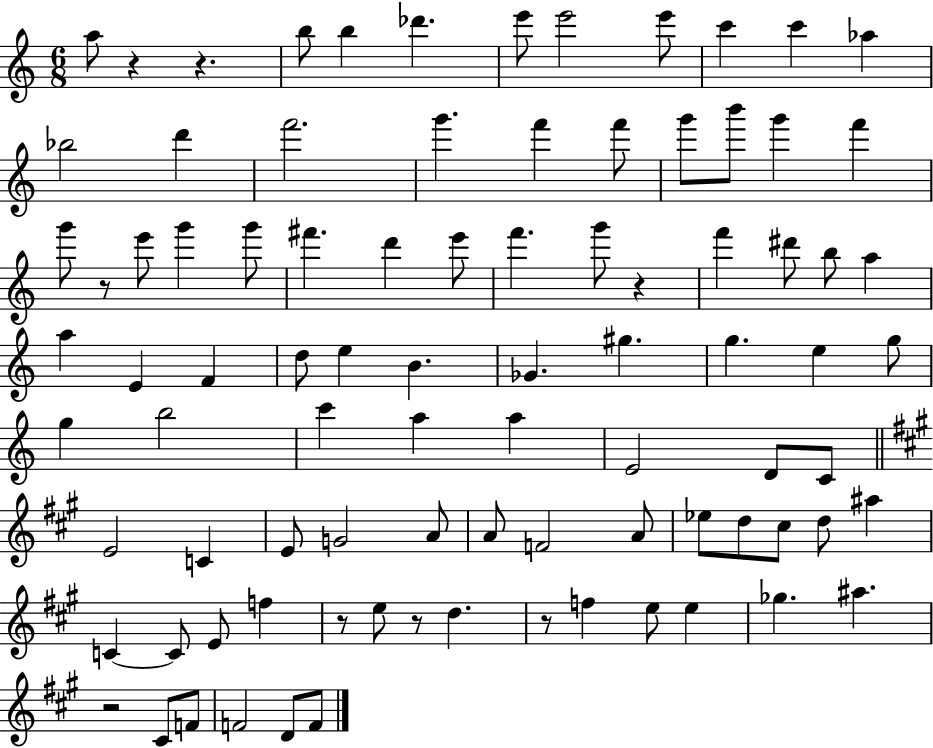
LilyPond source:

{
  \clef treble
  \numericTimeSignature
  \time 6/8
  \key c \major
  a''8 r4 r4. | b''8 b''4 des'''4. | e'''8 e'''2 e'''8 | c'''4 c'''4 aes''4 | \break bes''2 d'''4 | f'''2. | g'''4. f'''4 f'''8 | g'''8 b'''8 g'''4 f'''4 | \break g'''8 r8 e'''8 g'''4 g'''8 | fis'''4. d'''4 e'''8 | f'''4. g'''8 r4 | f'''4 dis'''8 b''8 a''4 | \break a''4 e'4 f'4 | d''8 e''4 b'4. | ges'4. gis''4. | g''4. e''4 g''8 | \break g''4 b''2 | c'''4 a''4 a''4 | e'2 d'8 c'8 | \bar "||" \break \key a \major e'2 c'4 | e'8 g'2 a'8 | a'8 f'2 a'8 | ees''8 d''8 cis''8 d''8 ais''4 | \break c'4~ c'8 e'8 f''4 | r8 e''8 r8 d''4. | r8 f''4 e''8 e''4 | ges''4. ais''4. | \break r2 cis'8 f'8 | f'2 d'8 f'8 | \bar "|."
}